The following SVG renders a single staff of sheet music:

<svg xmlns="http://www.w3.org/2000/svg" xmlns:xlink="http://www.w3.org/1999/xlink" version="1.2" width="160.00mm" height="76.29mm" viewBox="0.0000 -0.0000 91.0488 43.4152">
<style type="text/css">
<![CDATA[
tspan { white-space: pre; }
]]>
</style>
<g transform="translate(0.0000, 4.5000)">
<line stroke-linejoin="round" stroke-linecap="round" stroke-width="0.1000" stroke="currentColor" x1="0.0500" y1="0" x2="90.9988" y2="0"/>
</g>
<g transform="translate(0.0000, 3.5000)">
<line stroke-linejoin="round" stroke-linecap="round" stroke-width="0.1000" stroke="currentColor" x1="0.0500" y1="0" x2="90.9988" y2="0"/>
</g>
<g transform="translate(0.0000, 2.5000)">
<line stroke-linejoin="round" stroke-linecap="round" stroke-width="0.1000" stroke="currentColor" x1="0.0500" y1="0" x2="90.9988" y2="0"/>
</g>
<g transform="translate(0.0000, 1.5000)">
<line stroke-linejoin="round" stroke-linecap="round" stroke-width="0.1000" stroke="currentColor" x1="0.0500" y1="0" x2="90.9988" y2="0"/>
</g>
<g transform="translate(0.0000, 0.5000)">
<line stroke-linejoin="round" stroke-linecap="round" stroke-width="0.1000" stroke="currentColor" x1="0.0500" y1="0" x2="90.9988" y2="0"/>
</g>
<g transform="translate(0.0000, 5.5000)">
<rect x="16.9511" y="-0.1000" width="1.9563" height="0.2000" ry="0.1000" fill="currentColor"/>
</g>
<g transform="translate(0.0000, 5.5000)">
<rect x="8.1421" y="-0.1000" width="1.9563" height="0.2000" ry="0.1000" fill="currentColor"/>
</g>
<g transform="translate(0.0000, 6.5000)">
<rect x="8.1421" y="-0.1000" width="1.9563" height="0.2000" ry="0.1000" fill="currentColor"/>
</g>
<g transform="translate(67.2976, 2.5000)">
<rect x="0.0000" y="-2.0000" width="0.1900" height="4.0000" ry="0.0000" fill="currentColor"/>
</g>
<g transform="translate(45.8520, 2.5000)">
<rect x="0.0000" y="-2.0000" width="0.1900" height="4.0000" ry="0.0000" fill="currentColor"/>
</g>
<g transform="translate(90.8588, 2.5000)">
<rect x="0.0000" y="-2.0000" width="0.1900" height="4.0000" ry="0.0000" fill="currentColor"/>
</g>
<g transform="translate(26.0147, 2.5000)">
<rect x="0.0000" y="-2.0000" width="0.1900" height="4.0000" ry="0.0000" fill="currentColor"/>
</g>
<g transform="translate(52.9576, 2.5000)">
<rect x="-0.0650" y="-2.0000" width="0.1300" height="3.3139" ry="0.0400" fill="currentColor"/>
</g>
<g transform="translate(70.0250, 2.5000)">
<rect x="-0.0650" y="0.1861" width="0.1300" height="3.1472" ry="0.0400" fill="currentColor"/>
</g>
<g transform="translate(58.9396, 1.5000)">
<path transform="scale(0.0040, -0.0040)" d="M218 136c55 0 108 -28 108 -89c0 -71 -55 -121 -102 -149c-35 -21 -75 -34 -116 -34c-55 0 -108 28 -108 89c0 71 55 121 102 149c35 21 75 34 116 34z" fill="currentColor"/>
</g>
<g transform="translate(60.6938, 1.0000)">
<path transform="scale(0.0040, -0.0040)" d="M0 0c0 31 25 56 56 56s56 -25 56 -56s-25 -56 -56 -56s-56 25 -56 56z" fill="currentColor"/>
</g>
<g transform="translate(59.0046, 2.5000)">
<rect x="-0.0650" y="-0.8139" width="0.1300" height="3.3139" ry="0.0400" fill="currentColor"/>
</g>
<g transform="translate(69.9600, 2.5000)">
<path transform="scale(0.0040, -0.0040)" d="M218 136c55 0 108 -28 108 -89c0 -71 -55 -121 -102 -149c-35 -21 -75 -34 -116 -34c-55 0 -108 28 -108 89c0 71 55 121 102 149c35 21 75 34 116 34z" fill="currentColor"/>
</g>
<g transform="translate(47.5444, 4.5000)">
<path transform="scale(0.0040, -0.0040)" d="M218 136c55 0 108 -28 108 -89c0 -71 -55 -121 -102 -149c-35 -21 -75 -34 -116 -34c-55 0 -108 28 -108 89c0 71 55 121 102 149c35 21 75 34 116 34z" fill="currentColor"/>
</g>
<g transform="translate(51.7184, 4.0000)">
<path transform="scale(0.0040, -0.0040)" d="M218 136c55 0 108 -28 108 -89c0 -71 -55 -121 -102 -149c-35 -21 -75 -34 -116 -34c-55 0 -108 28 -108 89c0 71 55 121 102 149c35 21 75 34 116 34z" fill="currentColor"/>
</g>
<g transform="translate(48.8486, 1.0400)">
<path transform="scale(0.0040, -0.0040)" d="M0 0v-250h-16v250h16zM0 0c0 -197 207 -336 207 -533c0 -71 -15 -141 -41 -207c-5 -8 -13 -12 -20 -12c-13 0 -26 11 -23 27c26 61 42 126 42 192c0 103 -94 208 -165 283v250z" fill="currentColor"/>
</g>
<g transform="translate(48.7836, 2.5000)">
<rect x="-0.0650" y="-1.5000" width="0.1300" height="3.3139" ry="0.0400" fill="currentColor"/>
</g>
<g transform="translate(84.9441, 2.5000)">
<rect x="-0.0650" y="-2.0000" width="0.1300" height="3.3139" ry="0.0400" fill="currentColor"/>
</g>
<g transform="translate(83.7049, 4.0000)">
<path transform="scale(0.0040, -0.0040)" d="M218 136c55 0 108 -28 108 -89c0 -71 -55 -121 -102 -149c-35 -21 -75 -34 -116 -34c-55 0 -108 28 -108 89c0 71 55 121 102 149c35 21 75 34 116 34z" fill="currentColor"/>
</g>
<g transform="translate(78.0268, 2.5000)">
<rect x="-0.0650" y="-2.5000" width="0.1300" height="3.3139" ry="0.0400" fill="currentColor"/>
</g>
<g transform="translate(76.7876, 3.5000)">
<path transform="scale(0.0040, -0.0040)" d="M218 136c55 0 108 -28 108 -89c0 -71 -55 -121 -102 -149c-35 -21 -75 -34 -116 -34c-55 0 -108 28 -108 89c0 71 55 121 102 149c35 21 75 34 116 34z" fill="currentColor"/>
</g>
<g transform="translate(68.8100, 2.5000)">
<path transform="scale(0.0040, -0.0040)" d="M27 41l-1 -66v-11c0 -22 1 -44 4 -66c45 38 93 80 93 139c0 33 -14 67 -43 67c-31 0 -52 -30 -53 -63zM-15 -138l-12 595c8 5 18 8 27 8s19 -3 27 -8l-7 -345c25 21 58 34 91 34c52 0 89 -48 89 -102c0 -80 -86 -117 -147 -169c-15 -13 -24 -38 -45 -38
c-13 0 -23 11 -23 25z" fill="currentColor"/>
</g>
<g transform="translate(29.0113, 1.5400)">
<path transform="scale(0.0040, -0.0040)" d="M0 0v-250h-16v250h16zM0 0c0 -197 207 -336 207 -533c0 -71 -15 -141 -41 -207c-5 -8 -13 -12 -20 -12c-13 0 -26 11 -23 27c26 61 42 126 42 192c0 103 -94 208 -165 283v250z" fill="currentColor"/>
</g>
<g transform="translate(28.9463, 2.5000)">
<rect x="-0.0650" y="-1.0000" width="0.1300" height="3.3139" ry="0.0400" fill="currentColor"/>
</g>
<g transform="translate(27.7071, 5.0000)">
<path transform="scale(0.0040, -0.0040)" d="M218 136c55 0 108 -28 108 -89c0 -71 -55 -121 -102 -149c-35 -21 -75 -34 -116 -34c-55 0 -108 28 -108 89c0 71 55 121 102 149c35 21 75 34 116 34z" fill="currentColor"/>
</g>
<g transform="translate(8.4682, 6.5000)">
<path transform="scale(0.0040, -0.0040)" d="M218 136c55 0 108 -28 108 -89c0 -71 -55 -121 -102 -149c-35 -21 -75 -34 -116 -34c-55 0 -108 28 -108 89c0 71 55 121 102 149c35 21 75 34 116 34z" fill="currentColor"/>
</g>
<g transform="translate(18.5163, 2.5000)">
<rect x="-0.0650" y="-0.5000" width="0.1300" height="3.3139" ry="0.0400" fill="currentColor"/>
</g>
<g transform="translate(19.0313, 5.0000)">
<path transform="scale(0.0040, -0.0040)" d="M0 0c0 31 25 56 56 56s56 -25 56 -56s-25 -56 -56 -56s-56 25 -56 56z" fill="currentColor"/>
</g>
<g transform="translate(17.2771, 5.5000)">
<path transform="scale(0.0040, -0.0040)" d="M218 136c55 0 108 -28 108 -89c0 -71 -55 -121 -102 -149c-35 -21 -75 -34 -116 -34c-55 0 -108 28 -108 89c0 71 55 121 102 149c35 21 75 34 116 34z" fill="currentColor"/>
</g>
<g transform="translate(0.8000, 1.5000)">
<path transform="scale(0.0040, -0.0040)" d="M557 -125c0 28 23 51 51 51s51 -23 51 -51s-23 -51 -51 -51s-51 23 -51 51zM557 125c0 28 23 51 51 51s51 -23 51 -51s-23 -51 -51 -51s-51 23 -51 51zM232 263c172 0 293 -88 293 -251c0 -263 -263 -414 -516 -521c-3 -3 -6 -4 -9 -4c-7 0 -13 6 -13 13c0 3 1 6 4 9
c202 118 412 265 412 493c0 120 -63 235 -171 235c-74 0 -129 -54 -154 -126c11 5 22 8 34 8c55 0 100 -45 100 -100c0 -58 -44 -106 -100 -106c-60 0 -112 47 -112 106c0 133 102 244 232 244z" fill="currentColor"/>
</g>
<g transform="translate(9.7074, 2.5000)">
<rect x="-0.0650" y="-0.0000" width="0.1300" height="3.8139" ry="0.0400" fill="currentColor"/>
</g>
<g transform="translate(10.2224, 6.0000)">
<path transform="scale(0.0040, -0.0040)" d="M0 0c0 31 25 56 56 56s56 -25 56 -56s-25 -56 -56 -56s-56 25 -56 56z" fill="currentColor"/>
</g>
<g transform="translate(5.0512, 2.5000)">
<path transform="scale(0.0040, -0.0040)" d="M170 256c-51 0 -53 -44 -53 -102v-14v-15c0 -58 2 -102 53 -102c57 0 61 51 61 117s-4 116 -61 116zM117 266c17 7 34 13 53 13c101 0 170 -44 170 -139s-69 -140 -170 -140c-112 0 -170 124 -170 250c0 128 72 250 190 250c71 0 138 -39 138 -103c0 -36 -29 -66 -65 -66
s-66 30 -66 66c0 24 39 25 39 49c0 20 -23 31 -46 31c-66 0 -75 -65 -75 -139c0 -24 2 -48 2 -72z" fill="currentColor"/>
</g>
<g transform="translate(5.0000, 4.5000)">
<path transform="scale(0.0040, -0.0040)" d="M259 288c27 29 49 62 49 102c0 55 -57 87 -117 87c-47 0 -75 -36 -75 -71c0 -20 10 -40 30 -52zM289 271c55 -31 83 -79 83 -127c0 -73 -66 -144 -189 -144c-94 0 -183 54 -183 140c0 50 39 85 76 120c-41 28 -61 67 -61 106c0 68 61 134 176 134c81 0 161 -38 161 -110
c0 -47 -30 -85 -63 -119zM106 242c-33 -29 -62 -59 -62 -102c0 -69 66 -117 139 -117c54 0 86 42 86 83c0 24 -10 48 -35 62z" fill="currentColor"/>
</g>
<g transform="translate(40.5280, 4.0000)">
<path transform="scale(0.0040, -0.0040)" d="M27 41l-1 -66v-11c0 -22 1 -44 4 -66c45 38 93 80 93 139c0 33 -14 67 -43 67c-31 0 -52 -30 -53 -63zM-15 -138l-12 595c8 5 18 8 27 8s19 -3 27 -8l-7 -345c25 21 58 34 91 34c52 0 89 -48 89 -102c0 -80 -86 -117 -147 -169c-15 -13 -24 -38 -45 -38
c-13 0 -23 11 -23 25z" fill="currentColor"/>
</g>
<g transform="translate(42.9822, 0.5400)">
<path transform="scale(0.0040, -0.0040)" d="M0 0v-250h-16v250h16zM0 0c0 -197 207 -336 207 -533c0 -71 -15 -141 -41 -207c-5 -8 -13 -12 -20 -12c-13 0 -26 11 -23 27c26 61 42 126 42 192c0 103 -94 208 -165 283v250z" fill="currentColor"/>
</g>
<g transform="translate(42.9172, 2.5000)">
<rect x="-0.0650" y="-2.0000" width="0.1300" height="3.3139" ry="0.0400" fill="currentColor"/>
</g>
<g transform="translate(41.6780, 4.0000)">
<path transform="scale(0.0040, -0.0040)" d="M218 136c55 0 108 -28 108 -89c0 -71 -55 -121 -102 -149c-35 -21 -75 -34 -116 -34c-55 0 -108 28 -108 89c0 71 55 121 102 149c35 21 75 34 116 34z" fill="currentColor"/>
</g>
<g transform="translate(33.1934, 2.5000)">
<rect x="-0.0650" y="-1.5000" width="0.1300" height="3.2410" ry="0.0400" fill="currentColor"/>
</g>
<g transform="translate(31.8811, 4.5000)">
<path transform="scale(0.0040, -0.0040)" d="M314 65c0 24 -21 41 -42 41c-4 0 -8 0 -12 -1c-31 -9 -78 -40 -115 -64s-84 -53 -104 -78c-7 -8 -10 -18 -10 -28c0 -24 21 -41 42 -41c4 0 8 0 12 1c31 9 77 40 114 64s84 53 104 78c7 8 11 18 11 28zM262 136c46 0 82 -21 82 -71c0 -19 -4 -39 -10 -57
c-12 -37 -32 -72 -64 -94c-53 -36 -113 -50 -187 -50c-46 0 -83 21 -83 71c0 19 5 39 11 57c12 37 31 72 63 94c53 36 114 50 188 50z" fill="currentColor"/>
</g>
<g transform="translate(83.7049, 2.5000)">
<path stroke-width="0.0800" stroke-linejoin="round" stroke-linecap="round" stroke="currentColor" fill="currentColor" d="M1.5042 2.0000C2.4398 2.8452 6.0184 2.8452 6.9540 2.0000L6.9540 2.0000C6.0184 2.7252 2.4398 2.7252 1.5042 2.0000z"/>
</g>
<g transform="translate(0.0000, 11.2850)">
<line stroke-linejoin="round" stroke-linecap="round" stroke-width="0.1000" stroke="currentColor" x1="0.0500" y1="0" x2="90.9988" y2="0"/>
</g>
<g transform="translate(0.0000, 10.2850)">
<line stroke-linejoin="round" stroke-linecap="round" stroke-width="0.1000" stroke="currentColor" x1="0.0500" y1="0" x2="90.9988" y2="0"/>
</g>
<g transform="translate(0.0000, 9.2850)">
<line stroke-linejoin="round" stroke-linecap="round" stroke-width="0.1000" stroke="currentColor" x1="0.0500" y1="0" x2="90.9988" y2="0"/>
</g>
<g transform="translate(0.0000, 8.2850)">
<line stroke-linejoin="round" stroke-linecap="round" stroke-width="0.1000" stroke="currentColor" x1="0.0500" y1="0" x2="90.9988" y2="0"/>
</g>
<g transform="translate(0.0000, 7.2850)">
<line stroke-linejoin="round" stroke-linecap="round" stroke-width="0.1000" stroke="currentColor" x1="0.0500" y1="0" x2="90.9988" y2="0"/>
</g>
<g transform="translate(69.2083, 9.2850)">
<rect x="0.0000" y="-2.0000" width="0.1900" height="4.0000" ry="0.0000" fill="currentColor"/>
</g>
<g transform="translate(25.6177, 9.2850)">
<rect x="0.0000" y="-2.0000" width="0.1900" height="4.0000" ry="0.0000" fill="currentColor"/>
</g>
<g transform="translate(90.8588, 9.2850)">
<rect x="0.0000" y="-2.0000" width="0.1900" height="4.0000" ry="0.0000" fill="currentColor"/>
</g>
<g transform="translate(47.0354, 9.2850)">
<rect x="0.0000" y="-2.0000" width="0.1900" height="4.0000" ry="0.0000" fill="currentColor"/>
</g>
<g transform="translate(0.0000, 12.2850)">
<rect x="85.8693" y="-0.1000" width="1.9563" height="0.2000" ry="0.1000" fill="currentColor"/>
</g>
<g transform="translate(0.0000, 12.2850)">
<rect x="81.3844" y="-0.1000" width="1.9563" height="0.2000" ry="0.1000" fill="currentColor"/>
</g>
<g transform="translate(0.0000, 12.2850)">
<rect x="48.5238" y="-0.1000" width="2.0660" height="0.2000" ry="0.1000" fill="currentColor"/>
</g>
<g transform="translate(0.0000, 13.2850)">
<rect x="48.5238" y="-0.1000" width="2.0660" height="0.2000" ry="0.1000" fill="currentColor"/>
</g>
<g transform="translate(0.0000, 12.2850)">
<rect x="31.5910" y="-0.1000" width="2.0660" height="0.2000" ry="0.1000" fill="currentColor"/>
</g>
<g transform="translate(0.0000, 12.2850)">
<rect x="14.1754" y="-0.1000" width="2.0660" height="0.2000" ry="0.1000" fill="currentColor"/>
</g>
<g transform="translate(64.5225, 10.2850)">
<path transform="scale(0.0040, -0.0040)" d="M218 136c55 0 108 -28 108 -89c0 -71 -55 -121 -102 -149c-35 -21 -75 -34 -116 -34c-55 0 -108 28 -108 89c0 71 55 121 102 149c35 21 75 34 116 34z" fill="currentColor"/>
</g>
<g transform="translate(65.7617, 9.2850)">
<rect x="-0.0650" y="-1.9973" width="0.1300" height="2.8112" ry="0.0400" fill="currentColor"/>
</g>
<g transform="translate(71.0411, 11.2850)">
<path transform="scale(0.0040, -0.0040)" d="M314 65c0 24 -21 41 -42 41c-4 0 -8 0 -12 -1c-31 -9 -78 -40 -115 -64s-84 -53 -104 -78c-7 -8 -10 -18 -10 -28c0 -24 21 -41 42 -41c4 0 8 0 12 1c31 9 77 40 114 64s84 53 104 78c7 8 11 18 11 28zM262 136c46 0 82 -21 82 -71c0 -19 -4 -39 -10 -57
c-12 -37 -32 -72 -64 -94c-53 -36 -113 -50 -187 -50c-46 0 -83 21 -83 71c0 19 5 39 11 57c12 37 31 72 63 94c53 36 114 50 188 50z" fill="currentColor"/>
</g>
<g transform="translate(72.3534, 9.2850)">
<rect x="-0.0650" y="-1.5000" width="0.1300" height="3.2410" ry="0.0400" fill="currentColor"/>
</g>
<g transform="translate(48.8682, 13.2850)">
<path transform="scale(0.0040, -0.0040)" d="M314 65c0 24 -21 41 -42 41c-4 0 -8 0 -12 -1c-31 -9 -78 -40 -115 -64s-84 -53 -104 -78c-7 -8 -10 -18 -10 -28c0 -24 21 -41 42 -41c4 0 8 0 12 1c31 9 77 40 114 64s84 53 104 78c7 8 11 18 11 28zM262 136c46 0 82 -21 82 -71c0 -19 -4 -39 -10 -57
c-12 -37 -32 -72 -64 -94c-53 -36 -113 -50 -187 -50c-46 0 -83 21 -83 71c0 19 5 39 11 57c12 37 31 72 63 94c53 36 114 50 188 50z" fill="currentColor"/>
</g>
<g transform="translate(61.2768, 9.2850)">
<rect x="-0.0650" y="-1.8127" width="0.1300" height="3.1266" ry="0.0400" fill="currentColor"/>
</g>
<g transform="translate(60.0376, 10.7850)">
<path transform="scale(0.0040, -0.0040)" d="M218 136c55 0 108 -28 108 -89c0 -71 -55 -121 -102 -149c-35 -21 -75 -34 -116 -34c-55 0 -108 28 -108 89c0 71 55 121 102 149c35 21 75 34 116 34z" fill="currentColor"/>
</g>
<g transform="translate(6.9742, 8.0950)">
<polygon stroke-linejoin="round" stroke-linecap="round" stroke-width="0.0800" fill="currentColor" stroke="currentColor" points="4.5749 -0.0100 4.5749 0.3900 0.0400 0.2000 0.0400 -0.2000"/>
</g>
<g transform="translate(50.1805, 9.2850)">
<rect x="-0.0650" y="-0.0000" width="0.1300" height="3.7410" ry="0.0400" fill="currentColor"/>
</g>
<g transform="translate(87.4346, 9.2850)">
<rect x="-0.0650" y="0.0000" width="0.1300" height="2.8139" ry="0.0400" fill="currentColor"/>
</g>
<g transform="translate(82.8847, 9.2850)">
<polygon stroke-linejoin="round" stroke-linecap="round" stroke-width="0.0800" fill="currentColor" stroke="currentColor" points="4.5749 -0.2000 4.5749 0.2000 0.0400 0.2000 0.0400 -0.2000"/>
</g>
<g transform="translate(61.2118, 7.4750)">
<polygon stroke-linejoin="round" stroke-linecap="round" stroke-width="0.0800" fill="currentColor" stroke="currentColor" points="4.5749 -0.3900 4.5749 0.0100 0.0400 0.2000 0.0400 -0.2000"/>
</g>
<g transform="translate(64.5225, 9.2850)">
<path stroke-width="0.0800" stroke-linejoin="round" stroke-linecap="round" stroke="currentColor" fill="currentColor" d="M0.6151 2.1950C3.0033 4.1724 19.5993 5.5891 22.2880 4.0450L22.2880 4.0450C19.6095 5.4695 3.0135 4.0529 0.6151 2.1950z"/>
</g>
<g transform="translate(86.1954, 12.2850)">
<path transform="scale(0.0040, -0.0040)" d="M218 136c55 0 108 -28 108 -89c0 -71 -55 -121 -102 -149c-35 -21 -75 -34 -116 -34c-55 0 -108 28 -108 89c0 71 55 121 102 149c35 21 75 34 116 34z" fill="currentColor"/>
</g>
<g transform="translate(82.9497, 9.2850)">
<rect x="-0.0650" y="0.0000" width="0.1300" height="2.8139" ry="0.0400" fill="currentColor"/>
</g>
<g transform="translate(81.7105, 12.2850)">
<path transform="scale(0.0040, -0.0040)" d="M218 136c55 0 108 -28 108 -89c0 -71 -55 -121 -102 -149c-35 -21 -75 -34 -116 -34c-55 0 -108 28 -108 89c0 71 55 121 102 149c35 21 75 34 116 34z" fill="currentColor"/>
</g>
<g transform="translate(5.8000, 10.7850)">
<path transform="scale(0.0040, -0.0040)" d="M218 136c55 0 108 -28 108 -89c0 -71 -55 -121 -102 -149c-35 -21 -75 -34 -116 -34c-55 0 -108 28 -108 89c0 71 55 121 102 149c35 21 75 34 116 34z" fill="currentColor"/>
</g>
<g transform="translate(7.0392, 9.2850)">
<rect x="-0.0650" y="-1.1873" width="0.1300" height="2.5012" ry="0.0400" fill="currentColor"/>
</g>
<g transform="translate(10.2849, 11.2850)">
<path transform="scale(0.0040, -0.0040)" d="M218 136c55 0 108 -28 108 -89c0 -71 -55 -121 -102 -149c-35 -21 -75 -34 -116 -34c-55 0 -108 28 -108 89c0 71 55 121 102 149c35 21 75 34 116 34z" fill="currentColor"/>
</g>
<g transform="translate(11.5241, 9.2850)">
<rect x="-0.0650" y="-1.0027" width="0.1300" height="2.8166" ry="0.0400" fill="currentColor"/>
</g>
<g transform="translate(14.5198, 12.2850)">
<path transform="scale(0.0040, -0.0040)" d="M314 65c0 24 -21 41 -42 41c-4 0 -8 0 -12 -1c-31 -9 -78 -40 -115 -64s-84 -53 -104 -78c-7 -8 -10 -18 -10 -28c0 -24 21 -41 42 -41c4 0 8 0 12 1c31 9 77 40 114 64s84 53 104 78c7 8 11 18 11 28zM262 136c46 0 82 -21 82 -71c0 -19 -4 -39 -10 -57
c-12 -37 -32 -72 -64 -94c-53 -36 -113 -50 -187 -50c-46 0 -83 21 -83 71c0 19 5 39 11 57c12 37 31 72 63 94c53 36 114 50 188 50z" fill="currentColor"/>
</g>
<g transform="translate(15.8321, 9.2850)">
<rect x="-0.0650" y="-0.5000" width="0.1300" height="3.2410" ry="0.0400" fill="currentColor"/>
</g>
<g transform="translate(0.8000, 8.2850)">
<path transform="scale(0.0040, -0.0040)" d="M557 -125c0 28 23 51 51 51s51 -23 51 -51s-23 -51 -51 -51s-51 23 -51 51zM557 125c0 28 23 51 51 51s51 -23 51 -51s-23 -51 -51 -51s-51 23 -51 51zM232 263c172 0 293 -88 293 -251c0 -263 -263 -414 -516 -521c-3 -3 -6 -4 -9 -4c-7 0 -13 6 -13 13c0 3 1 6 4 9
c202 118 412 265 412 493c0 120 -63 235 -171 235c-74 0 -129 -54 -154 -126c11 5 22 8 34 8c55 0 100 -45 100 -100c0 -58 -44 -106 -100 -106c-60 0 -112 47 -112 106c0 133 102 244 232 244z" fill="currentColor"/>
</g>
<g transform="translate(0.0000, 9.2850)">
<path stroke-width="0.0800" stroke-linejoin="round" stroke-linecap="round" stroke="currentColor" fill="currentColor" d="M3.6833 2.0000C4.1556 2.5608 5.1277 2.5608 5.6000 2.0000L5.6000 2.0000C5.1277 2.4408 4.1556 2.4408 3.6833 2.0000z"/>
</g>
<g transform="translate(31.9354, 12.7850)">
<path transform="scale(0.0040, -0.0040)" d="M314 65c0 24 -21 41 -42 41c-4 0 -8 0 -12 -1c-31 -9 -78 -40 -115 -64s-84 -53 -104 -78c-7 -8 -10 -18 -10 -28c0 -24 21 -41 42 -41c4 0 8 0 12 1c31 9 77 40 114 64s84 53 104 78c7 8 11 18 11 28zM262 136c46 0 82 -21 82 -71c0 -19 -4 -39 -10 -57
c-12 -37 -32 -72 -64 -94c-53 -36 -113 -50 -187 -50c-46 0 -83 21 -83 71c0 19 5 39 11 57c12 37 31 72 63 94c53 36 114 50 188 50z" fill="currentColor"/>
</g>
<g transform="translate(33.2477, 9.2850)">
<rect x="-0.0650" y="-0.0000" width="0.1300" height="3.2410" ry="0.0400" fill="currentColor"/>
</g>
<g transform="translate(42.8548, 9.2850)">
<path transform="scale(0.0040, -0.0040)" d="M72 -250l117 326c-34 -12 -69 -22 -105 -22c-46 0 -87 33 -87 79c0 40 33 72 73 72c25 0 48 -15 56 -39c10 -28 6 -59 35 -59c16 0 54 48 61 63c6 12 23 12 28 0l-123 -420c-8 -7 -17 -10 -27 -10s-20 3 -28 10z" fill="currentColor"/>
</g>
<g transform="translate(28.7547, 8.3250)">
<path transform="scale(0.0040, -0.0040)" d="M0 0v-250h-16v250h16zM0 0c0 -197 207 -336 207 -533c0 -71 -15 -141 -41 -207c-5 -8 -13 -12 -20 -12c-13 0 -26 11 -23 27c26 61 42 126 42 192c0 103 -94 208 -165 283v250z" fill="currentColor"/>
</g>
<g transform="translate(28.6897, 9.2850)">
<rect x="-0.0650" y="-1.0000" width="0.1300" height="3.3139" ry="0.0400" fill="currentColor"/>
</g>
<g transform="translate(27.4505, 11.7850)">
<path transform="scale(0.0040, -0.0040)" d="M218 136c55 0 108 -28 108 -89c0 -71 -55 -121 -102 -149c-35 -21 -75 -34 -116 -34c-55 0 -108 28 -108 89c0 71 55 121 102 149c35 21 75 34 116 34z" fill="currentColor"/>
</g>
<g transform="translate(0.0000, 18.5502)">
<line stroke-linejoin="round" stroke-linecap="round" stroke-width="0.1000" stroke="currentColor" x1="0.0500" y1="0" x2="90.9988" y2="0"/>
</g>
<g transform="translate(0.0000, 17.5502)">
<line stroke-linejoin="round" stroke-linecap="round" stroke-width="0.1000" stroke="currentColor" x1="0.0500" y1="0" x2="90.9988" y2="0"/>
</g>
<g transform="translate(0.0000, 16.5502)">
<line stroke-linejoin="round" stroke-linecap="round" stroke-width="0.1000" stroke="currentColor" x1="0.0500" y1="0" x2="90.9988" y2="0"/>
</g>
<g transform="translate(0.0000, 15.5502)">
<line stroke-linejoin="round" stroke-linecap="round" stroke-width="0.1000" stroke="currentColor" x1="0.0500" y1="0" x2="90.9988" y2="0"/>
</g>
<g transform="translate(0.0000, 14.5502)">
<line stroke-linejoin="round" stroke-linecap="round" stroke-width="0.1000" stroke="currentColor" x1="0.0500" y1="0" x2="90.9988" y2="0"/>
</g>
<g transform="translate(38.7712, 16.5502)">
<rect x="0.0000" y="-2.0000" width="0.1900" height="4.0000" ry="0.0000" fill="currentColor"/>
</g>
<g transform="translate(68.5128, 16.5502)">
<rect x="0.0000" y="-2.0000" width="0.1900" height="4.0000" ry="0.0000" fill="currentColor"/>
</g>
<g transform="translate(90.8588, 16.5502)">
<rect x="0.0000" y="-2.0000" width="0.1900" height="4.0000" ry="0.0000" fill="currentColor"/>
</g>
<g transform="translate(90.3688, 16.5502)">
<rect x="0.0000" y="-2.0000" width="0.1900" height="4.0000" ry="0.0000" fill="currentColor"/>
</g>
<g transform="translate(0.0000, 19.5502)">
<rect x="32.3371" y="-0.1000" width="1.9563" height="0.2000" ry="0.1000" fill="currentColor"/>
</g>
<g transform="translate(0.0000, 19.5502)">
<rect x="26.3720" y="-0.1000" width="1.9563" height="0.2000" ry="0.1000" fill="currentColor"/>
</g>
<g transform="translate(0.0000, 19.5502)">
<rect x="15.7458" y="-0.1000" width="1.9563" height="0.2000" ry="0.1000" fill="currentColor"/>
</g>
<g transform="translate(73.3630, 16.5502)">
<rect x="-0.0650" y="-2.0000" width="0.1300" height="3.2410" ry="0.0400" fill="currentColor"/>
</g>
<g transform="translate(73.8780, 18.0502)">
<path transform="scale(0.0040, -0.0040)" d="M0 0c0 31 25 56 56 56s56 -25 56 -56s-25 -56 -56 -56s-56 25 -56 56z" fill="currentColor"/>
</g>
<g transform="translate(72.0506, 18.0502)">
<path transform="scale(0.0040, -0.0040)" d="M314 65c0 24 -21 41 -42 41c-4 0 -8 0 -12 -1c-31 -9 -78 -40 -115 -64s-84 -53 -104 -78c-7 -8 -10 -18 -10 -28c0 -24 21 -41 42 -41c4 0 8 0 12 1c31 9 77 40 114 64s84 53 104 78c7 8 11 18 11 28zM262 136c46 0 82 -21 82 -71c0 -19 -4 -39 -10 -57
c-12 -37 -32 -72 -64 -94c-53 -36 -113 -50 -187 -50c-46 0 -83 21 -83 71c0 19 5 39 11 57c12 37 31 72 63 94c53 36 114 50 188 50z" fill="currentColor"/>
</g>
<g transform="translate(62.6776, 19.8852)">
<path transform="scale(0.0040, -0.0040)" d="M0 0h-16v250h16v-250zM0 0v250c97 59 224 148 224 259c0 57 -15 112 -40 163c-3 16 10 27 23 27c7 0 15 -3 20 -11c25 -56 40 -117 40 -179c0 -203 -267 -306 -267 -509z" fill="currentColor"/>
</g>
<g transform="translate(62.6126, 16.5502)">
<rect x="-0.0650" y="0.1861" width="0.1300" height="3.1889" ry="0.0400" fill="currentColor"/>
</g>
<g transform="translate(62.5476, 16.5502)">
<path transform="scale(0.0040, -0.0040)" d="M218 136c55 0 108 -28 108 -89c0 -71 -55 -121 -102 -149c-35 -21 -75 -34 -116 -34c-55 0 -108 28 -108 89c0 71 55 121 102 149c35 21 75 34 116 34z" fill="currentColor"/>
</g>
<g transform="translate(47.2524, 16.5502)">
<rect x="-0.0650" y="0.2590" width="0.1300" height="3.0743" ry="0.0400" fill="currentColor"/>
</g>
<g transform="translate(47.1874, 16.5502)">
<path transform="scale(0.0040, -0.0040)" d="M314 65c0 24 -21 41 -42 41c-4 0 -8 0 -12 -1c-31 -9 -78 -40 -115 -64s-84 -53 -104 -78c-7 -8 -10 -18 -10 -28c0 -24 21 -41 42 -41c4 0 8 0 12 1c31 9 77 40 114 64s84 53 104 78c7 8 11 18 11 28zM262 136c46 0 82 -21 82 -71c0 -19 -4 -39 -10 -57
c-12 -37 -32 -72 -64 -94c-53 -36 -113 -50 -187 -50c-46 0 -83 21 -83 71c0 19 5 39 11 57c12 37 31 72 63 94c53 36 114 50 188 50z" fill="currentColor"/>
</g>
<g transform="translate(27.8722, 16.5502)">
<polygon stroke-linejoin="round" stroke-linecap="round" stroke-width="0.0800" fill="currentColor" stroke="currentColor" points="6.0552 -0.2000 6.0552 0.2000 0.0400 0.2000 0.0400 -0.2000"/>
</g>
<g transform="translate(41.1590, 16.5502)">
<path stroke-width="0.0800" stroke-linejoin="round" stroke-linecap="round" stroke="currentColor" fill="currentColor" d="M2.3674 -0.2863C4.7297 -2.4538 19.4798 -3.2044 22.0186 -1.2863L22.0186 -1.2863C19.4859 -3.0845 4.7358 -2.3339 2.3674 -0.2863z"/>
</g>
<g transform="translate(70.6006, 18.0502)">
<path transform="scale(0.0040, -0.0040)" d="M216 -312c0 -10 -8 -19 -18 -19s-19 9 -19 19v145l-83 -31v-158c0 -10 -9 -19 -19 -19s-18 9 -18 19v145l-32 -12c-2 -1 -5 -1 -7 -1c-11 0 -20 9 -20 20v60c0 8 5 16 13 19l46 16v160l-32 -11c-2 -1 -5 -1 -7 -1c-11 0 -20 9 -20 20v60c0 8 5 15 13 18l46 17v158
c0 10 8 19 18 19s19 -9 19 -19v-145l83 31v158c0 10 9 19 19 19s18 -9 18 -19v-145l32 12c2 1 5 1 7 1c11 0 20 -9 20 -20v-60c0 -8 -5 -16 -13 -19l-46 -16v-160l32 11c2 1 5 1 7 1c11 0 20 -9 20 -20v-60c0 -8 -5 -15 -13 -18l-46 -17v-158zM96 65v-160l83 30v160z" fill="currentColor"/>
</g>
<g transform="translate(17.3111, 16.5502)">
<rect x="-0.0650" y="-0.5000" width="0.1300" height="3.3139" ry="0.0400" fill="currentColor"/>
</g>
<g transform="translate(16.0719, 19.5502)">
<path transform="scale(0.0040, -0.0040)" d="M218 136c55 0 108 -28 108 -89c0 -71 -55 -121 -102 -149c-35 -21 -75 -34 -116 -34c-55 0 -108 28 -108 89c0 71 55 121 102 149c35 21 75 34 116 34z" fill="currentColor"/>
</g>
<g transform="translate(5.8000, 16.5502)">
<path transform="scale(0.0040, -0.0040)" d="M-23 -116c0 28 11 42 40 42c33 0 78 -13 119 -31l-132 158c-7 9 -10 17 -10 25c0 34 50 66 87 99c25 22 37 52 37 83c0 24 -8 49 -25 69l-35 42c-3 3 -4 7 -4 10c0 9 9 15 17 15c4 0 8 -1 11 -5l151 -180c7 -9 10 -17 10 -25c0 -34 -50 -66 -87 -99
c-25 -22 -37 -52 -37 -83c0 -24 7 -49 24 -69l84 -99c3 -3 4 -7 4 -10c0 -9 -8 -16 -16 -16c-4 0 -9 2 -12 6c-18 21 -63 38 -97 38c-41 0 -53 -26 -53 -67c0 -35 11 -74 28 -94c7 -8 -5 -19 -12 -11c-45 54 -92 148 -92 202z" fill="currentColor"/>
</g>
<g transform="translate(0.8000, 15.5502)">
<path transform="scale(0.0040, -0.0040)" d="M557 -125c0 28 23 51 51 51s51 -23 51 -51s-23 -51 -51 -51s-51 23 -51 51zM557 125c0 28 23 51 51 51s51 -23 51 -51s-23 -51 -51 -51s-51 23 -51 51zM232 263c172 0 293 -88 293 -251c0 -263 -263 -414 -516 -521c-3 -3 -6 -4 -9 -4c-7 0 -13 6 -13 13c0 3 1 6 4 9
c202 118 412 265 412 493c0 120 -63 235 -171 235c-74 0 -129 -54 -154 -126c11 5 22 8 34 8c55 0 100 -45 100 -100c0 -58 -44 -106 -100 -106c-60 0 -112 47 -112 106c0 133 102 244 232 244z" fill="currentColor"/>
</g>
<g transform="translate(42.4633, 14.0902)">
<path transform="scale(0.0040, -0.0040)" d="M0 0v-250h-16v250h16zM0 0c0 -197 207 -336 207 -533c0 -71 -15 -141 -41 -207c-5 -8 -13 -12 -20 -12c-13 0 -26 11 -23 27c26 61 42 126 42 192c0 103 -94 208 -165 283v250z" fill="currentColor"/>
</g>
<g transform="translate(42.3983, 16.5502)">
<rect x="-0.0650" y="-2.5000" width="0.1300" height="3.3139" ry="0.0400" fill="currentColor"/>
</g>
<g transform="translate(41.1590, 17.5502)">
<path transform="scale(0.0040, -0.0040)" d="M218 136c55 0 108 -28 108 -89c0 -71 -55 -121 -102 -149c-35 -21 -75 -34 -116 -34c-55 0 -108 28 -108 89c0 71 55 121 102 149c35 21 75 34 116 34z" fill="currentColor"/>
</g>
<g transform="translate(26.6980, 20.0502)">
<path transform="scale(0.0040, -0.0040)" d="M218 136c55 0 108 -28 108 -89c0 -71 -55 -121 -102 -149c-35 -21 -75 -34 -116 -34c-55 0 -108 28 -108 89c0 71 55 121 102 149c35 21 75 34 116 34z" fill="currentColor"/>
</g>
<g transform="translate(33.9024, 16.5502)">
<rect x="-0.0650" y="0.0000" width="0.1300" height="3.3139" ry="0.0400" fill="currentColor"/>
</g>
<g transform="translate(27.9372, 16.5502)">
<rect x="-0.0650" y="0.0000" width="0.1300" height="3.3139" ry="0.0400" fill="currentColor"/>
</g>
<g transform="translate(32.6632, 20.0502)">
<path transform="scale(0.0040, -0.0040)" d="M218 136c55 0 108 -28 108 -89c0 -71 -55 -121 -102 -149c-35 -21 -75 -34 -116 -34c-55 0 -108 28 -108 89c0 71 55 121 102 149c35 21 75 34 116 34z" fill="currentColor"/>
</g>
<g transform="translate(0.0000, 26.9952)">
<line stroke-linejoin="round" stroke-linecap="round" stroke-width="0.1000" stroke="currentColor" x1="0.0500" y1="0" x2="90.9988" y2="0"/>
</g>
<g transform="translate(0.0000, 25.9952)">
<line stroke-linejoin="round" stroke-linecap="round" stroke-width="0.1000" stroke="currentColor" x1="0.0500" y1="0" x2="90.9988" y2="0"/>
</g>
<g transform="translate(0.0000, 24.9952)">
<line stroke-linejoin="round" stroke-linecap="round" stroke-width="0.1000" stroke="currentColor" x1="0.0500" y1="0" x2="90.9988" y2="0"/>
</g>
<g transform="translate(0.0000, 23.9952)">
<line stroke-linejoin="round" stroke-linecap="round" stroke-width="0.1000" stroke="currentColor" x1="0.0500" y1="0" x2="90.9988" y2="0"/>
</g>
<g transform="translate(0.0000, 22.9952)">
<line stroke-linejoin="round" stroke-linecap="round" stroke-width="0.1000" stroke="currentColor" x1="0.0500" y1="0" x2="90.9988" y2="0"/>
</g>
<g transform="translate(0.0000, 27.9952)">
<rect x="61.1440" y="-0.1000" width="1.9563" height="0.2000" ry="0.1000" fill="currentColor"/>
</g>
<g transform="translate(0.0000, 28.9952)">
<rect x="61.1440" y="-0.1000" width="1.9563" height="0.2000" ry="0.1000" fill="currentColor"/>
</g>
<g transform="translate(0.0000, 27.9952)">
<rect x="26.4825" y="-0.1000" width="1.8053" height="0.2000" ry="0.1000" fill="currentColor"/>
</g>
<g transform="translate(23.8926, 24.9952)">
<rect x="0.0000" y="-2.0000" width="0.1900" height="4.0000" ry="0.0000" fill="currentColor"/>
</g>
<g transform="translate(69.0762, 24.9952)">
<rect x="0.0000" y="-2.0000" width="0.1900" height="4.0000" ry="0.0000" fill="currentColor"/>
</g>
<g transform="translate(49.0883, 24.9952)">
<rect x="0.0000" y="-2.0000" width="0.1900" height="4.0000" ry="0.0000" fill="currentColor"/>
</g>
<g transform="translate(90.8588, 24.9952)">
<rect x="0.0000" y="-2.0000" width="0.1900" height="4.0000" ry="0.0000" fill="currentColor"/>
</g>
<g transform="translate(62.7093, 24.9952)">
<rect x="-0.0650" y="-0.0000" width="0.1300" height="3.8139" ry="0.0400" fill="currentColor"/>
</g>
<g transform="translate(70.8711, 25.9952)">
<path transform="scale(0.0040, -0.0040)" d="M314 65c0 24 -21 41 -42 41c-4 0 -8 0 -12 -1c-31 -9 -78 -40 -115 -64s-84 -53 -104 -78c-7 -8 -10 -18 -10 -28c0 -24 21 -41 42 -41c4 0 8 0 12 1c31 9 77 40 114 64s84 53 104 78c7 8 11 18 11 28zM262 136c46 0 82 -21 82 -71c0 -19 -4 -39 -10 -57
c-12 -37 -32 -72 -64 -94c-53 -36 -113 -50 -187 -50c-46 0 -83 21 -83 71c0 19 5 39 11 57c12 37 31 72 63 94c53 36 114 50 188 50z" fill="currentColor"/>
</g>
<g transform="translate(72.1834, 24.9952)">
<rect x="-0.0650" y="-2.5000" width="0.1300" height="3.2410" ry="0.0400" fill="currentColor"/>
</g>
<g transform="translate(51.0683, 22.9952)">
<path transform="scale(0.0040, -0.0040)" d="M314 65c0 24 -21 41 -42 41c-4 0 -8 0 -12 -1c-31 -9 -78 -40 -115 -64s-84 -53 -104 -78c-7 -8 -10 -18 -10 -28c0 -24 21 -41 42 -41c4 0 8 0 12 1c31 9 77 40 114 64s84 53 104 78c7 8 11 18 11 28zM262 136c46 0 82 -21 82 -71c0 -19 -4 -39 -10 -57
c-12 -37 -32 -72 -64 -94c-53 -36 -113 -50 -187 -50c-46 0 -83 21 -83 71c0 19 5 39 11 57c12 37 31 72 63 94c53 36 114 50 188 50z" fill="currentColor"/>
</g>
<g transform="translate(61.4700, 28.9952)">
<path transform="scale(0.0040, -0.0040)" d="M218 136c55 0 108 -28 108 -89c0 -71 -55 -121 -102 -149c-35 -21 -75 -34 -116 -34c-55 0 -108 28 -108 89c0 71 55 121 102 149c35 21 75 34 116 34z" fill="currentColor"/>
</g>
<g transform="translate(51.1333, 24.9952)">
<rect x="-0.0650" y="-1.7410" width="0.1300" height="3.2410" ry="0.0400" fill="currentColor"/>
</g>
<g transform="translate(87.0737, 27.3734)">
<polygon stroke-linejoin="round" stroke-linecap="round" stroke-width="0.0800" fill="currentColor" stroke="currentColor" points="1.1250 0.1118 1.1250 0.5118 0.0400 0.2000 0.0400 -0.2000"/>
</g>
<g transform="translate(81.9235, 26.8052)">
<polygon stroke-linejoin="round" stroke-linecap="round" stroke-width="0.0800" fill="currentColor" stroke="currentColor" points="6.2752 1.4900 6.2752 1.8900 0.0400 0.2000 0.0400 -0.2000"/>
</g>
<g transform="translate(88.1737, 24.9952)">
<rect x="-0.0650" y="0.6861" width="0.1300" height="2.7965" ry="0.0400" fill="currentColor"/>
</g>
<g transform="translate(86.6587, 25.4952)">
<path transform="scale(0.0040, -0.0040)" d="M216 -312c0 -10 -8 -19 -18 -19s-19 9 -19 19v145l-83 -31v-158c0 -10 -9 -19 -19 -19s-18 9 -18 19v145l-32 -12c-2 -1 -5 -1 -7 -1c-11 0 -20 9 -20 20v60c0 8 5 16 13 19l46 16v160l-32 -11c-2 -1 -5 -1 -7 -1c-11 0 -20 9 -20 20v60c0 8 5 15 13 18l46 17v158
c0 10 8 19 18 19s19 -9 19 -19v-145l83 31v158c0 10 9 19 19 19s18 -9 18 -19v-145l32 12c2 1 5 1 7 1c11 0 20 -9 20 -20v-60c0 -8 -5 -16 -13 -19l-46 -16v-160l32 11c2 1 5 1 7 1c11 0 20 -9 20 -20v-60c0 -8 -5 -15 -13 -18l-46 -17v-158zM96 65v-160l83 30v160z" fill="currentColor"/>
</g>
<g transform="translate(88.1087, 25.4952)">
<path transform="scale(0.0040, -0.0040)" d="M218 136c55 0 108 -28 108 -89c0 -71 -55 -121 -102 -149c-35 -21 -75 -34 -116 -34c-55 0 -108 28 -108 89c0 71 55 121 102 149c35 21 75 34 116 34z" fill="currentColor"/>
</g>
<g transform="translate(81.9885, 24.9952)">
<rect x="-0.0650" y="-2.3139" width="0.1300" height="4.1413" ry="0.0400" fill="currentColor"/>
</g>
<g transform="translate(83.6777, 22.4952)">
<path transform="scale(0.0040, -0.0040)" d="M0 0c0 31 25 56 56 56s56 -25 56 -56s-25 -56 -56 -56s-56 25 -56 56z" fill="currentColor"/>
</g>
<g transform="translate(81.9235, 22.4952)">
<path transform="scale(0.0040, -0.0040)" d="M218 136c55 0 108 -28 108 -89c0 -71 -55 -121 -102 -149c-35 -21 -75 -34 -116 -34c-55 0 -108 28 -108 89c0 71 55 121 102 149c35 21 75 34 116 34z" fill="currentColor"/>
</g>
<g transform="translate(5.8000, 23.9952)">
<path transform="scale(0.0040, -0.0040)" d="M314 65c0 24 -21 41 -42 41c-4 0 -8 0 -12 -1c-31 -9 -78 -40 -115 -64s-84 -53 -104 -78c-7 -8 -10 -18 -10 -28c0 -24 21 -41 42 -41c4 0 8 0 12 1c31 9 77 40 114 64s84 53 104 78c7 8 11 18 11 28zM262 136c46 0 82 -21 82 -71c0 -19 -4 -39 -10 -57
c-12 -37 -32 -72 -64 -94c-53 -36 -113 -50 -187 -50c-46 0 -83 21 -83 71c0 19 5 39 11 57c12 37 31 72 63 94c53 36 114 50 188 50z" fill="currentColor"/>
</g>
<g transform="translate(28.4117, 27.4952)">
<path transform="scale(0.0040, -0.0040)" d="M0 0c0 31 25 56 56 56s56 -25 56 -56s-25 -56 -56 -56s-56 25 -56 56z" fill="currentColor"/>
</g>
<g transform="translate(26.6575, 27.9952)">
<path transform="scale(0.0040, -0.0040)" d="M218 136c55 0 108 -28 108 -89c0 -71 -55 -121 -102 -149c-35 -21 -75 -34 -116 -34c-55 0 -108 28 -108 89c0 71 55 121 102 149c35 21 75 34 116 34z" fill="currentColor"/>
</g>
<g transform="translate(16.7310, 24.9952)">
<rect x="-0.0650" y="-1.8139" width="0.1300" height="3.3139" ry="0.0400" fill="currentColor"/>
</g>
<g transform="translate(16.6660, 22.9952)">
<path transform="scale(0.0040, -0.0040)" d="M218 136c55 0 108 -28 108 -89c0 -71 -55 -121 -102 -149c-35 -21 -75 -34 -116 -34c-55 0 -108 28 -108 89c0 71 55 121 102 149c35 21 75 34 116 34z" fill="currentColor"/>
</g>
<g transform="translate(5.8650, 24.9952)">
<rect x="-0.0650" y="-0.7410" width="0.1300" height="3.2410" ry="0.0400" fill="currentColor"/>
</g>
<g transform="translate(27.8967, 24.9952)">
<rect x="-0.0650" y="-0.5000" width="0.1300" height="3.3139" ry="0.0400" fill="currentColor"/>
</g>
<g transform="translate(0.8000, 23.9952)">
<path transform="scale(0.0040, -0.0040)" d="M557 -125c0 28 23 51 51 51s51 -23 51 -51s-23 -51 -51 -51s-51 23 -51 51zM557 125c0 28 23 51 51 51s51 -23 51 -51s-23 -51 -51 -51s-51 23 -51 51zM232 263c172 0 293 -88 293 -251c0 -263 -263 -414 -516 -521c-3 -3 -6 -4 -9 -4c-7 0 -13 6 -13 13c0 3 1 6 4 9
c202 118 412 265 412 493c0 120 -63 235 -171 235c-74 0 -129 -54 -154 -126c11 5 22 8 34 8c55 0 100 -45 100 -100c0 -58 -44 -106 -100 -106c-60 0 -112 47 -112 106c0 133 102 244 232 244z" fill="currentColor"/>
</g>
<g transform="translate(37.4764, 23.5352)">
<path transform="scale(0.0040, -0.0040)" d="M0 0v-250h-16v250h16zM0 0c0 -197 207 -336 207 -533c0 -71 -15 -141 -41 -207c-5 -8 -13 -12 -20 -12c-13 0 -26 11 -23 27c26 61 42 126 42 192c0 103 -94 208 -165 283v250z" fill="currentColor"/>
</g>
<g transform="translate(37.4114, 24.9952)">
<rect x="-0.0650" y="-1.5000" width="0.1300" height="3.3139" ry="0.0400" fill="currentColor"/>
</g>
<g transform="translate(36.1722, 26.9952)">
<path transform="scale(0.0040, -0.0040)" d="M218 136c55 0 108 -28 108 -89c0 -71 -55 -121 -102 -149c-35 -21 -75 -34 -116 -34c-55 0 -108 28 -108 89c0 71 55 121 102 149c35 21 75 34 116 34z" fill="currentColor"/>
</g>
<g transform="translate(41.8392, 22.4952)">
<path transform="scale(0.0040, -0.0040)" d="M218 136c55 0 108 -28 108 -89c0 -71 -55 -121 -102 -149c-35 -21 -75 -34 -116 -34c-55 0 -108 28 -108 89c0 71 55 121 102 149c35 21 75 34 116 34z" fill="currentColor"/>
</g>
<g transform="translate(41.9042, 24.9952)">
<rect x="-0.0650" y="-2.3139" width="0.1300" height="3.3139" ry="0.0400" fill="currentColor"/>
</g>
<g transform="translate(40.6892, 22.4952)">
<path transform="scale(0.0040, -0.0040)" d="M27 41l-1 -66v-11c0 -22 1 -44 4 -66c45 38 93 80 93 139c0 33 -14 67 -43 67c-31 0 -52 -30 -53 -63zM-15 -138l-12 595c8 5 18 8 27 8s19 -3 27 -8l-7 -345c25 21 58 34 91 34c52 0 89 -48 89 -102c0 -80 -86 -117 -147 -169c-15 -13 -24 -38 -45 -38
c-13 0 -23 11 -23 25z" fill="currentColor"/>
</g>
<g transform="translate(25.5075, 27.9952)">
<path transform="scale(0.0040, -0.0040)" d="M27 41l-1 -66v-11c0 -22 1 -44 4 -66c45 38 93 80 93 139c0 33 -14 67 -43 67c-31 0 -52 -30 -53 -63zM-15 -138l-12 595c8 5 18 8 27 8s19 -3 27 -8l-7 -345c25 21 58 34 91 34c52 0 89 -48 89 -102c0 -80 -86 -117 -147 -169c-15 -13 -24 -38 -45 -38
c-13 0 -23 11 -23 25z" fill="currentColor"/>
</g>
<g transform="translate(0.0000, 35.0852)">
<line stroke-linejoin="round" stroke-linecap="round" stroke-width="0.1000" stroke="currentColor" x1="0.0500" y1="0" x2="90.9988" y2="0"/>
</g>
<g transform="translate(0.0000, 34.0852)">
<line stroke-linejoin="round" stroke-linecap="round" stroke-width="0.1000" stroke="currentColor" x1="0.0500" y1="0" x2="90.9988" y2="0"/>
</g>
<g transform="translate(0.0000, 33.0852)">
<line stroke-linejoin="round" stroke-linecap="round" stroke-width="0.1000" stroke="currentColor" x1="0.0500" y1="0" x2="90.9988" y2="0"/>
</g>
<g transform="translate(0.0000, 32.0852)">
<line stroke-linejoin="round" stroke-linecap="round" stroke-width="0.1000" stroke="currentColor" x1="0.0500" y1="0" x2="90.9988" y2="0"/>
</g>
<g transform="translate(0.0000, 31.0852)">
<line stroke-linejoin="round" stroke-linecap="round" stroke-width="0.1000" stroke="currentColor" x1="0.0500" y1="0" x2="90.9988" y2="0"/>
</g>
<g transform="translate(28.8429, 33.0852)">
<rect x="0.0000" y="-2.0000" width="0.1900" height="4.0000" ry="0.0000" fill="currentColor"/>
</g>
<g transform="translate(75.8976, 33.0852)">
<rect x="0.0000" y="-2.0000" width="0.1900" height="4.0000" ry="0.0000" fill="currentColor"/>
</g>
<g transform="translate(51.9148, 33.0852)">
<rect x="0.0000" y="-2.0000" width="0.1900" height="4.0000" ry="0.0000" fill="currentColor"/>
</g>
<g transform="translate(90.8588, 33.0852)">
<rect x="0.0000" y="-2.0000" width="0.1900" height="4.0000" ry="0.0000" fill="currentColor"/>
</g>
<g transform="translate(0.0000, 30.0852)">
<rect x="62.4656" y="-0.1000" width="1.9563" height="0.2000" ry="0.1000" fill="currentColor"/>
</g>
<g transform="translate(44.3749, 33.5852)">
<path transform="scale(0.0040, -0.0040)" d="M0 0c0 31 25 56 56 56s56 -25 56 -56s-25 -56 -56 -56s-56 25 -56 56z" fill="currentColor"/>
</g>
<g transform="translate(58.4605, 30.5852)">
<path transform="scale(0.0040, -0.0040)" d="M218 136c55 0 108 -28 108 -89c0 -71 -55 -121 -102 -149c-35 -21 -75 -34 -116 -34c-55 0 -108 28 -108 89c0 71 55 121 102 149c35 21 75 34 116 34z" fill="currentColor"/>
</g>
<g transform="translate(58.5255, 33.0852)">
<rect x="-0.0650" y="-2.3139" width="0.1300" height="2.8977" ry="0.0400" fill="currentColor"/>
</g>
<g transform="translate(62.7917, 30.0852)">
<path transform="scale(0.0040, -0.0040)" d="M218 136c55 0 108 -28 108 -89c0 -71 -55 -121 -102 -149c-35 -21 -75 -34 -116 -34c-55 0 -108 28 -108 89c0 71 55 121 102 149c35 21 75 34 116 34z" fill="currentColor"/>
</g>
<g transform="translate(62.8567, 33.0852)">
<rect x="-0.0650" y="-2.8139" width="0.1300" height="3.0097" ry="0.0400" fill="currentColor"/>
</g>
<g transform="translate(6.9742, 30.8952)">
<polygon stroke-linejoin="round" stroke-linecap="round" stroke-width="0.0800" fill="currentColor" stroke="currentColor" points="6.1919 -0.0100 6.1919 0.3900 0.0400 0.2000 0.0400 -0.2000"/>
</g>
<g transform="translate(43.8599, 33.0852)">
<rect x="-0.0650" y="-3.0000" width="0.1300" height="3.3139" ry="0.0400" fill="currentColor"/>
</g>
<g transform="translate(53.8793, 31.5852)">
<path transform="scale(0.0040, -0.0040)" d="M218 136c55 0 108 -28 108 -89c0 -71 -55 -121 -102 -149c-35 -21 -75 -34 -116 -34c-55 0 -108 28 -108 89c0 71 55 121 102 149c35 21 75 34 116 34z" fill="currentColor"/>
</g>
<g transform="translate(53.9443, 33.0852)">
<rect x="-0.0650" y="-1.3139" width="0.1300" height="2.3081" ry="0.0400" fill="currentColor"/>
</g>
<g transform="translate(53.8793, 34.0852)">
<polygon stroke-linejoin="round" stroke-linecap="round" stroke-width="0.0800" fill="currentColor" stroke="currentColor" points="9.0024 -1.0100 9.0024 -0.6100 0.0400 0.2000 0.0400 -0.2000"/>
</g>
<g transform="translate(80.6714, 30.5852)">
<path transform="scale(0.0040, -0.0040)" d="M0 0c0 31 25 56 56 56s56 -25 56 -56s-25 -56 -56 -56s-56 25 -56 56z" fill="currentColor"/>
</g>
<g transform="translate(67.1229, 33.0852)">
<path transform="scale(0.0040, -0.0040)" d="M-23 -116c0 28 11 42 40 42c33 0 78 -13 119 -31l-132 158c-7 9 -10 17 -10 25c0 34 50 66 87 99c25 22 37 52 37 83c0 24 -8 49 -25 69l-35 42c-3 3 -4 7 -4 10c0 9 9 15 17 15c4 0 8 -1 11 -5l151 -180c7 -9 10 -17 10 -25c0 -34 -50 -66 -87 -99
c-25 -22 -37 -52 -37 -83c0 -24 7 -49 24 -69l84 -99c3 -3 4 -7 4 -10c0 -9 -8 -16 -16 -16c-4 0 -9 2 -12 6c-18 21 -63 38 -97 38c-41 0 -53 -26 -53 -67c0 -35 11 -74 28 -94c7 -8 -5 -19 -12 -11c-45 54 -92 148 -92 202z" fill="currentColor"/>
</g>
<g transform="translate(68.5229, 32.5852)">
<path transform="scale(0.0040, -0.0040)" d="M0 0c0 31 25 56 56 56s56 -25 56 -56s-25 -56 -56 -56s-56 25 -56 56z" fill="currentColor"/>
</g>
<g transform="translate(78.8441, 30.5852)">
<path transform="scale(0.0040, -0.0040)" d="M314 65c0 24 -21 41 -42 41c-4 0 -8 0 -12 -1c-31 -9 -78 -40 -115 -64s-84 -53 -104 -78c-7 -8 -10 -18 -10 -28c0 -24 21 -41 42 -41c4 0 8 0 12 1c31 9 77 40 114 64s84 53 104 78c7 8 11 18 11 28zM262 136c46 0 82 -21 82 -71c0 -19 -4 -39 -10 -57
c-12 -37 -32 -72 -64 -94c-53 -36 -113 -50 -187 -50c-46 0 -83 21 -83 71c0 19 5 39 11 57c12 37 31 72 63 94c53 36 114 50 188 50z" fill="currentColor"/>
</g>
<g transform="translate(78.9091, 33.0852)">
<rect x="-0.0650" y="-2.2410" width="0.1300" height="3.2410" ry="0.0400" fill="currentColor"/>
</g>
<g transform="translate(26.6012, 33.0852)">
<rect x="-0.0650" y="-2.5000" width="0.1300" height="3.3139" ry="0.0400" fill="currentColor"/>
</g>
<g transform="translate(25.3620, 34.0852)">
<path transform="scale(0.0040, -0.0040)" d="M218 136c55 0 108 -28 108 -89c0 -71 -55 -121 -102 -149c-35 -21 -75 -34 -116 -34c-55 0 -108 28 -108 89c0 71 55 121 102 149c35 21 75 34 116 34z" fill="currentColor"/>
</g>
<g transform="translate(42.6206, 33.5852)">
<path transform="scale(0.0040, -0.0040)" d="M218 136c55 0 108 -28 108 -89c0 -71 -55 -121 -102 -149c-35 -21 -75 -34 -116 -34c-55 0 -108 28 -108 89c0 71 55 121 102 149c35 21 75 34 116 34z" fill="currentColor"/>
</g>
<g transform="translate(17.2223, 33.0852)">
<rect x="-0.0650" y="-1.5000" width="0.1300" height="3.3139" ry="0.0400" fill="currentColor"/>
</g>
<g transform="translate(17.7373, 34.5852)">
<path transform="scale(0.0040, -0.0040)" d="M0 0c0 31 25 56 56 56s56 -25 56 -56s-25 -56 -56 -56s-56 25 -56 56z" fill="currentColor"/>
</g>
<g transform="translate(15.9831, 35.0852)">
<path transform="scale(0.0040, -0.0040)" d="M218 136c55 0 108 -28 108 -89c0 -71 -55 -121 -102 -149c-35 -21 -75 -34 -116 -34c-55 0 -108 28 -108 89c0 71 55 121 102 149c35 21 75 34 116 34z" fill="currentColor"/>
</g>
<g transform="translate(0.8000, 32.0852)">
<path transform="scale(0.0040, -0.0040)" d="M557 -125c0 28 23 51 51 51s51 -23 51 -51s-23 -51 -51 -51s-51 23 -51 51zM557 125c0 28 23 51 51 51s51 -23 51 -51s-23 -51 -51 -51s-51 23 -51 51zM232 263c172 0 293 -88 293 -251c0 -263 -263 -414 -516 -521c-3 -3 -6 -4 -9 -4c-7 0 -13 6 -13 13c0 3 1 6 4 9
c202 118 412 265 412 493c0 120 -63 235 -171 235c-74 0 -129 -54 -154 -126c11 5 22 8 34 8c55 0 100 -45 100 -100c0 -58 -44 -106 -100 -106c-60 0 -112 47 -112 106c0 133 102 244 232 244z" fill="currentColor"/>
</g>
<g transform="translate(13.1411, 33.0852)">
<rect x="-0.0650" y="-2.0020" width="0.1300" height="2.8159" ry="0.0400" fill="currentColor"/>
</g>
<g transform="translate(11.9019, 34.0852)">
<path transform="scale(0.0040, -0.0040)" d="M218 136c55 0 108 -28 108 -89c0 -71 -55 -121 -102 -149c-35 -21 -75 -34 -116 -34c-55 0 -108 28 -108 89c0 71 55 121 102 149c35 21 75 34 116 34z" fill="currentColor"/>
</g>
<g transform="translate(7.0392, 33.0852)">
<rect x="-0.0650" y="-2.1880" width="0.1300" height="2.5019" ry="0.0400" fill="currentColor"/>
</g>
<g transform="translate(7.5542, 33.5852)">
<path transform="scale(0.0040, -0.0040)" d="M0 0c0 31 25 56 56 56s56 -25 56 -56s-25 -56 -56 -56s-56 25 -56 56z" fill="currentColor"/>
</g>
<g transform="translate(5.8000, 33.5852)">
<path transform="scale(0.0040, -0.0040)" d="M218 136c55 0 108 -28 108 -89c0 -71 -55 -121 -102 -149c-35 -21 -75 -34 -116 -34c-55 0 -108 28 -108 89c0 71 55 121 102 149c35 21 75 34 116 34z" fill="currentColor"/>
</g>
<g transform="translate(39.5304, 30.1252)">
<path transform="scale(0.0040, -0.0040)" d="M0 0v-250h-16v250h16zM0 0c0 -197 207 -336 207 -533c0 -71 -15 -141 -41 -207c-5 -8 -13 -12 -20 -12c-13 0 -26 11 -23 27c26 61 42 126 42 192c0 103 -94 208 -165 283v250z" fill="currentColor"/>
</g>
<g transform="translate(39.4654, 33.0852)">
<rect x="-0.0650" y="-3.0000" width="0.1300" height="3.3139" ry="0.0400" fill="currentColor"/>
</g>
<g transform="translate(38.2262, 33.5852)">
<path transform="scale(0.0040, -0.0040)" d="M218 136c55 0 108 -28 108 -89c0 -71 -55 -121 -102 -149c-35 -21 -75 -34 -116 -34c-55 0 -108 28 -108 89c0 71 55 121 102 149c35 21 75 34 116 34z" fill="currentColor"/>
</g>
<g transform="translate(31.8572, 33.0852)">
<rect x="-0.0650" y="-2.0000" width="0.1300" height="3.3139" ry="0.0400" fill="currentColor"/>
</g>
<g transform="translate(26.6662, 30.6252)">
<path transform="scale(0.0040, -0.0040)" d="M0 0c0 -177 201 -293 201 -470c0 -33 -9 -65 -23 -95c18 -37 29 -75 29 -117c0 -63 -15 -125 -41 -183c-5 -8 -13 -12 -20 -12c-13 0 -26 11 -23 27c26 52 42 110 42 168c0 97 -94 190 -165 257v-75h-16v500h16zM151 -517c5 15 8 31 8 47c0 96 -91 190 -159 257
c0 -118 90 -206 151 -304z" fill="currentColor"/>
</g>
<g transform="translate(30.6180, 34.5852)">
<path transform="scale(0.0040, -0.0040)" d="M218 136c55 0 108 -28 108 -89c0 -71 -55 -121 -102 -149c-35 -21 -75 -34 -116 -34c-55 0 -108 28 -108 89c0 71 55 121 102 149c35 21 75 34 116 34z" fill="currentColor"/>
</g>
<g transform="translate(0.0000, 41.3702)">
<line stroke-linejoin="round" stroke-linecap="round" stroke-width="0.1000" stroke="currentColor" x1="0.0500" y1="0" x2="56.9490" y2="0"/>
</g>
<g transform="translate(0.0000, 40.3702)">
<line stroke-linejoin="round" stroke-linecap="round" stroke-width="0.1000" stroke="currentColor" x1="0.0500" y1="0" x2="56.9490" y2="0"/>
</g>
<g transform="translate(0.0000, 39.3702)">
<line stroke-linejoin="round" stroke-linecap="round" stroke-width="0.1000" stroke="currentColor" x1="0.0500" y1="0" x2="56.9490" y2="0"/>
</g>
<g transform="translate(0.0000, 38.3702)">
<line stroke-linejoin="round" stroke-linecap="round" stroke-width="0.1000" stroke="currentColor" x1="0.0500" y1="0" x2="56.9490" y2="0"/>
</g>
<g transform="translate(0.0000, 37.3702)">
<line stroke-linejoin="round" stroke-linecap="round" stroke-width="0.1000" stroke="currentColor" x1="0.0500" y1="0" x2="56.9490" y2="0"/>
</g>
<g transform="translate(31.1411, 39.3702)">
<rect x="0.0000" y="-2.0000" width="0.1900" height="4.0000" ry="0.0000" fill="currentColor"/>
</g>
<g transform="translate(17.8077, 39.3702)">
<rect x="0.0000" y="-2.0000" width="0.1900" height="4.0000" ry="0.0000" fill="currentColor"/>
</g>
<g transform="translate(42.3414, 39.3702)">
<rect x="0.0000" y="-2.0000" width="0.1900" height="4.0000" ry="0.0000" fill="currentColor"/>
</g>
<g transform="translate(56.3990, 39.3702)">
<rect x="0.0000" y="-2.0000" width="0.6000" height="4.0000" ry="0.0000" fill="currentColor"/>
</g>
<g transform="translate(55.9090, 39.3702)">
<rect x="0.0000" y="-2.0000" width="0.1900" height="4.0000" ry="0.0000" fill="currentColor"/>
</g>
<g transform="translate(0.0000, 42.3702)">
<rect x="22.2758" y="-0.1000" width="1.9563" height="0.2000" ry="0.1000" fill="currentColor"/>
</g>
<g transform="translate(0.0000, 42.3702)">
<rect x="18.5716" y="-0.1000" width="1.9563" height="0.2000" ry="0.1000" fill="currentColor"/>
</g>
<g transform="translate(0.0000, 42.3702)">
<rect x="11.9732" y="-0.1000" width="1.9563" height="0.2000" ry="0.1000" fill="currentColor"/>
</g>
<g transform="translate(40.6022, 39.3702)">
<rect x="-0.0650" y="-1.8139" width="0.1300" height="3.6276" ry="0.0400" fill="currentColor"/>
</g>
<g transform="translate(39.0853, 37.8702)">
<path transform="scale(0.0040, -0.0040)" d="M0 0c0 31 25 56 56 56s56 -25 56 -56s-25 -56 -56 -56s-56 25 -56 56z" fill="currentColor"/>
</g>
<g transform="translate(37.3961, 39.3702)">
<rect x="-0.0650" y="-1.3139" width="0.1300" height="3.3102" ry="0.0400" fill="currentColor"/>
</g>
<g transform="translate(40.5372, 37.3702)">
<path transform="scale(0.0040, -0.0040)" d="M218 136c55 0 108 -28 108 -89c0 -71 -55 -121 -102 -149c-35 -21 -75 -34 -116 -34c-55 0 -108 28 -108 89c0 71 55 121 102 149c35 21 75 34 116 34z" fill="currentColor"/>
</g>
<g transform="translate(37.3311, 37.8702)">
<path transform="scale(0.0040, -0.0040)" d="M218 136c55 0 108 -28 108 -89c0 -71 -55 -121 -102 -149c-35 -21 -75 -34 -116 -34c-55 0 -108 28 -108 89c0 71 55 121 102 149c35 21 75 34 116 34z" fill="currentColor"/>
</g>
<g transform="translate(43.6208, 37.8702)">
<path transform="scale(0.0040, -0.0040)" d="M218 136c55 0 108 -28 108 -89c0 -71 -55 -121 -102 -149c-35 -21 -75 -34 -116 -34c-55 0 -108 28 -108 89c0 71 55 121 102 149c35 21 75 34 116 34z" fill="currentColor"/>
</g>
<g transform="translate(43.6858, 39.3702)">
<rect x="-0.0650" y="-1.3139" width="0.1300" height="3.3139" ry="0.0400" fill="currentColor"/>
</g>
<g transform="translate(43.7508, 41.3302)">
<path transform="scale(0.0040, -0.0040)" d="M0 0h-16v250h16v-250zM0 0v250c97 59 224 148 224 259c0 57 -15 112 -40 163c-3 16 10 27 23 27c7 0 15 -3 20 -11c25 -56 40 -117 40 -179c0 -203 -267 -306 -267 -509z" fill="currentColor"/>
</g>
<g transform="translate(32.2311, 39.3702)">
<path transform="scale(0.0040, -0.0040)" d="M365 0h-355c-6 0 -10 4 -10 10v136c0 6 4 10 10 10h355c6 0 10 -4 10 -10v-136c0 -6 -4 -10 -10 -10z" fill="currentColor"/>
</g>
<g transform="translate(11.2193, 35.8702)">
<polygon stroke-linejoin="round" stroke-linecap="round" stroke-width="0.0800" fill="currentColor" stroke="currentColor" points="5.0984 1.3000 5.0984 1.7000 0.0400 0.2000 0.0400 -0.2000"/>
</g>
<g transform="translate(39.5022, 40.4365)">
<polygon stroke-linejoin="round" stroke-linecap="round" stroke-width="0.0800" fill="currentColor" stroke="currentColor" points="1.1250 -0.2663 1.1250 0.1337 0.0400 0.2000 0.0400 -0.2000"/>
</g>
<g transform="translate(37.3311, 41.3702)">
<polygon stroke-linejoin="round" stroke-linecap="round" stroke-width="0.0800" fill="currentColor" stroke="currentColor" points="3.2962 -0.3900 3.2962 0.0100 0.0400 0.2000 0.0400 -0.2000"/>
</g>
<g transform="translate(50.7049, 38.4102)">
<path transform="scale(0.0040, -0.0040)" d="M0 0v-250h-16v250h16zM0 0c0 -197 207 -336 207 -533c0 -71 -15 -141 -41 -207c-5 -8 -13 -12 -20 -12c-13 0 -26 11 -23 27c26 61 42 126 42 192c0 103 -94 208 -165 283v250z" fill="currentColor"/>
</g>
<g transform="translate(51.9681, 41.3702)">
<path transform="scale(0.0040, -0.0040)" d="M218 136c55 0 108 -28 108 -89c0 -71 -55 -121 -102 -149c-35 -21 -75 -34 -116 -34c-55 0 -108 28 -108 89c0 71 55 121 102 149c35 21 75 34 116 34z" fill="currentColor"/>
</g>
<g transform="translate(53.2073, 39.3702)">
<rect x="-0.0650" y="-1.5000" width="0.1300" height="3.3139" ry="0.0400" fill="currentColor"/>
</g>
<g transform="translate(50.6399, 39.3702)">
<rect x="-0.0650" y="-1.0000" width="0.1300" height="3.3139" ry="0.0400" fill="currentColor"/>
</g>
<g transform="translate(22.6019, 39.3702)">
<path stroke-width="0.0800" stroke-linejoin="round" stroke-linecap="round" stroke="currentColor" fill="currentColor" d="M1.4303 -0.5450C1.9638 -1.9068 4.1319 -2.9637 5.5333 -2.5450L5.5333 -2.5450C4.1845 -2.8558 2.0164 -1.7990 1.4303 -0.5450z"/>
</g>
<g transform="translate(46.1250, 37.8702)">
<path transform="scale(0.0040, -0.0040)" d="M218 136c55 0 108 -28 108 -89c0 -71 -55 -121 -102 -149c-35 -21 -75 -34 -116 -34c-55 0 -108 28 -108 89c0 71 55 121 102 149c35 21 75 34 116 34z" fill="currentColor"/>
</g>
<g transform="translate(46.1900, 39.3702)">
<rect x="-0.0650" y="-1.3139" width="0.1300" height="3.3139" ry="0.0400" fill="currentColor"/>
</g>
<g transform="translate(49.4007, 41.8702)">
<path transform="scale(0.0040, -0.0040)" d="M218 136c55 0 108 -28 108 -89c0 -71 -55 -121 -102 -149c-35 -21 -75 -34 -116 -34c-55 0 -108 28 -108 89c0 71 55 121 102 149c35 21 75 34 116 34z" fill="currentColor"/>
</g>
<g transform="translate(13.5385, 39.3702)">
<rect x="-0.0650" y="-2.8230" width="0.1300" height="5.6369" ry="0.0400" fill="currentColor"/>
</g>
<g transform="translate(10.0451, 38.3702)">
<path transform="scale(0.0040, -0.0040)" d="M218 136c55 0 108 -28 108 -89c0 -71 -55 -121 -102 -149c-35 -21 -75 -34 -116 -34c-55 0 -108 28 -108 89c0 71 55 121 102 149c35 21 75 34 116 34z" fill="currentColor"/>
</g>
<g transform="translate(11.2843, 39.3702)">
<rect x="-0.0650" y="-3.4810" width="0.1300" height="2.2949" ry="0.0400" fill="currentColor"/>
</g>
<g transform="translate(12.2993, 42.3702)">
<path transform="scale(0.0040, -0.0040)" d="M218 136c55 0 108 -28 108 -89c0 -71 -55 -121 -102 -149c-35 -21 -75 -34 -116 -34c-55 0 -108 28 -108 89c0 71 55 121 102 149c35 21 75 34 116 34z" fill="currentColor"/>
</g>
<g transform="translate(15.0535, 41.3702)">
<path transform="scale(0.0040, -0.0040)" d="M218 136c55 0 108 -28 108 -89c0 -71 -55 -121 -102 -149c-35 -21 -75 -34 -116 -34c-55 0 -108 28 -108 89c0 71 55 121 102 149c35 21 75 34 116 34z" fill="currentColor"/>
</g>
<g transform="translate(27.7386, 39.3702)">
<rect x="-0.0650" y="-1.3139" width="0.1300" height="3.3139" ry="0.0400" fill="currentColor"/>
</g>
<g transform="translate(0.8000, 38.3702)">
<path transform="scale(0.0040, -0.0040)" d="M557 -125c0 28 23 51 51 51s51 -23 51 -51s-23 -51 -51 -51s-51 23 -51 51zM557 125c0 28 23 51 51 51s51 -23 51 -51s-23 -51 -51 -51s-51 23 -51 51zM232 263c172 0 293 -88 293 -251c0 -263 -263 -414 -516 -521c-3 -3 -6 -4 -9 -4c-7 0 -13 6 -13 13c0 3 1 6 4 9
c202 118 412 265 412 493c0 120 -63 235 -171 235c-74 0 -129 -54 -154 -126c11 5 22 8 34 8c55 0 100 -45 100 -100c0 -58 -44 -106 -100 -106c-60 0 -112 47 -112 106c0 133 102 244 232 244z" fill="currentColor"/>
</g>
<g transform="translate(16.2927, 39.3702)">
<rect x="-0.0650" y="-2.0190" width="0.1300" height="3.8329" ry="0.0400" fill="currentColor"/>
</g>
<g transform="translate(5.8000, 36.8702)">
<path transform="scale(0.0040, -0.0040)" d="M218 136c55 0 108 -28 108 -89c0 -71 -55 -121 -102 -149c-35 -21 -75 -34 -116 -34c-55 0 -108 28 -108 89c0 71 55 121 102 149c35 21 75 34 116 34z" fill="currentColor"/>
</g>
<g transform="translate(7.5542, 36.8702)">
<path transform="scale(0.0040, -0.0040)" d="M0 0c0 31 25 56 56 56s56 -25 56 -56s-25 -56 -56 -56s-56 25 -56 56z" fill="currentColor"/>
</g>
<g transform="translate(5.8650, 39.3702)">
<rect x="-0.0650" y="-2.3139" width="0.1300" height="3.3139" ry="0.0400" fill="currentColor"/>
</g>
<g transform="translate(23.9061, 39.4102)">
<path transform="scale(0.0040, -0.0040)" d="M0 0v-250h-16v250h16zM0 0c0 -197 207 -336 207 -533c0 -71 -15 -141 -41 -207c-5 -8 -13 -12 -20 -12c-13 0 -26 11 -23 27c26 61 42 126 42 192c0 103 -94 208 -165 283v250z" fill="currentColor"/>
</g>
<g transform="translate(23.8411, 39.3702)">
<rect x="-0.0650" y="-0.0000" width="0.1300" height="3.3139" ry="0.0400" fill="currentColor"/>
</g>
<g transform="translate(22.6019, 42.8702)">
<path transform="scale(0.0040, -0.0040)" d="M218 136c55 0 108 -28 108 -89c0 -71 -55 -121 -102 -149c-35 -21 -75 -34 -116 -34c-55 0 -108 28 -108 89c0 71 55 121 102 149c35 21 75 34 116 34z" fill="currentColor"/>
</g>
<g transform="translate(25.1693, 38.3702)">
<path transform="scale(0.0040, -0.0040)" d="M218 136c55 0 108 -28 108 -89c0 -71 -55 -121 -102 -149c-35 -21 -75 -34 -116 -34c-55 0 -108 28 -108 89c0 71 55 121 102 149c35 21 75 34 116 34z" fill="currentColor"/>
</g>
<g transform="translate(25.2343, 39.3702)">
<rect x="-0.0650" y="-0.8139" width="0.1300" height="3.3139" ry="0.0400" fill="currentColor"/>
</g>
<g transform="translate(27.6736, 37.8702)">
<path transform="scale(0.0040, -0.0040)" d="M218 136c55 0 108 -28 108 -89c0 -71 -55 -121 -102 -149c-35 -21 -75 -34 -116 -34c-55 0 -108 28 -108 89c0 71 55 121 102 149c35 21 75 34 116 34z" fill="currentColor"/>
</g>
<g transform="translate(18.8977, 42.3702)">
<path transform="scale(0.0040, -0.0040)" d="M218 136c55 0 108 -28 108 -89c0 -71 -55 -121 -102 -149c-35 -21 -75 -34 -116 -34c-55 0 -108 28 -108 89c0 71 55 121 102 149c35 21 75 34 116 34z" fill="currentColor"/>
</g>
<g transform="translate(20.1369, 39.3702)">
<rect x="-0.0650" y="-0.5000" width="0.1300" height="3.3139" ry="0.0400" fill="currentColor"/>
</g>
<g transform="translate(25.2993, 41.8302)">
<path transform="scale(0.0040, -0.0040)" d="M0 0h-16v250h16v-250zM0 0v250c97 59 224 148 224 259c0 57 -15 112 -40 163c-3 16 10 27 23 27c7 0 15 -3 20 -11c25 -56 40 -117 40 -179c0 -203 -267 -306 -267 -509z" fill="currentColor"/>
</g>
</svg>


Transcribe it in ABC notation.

X:1
T:
M:6/8
L:1/8
K:C clef=bass
C,,3 E,,3 | F,, G,,4 _A,, | G,, A,,2 F,3 | _D,2 B,,2 A,,2- |
A,, G,, E,,4 | F,, D,,4 z | C,,4 A,, (B,, | G,,4 E,, E,,) |
z2 E,,2 D,, D,, | (B,, D,4 D,) | ^A,,6 ||
K:Am clef=bass
F,4 A,2 | _E,,3 G,, _B,2 | A,4 C,,2 | B,,4 B,3/2 ^C,/2 |
C,3/2 B,, G,,3 B,,/2 | A,,2 C, C,3 | G, B, C z3 | B,6 |
B,3 F, E,, G,, | E,,2 (D,, F, G,2) | z4 G,3/2 A,/2 | G, G,2 F,, G,,2 |]